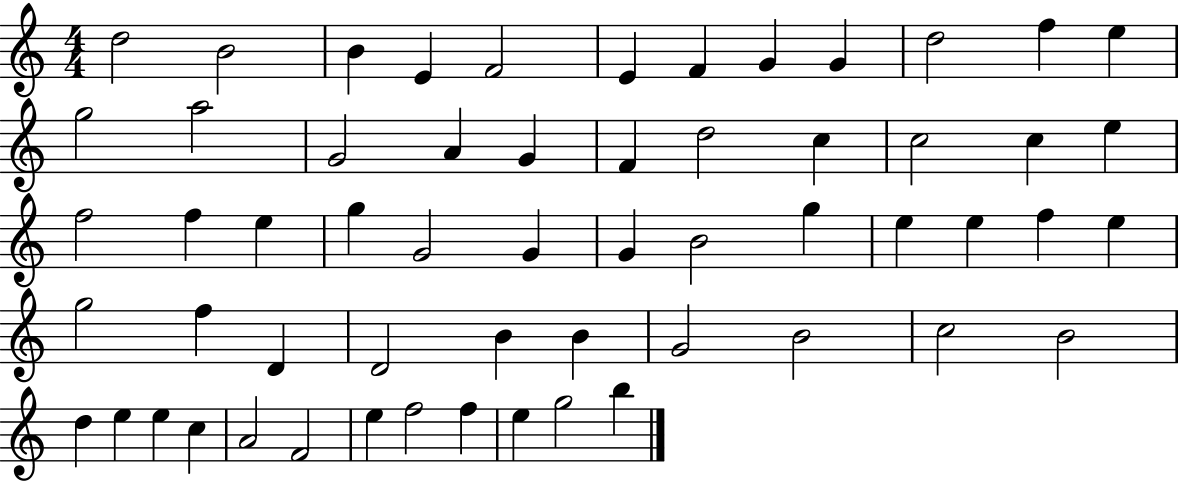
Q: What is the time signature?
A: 4/4